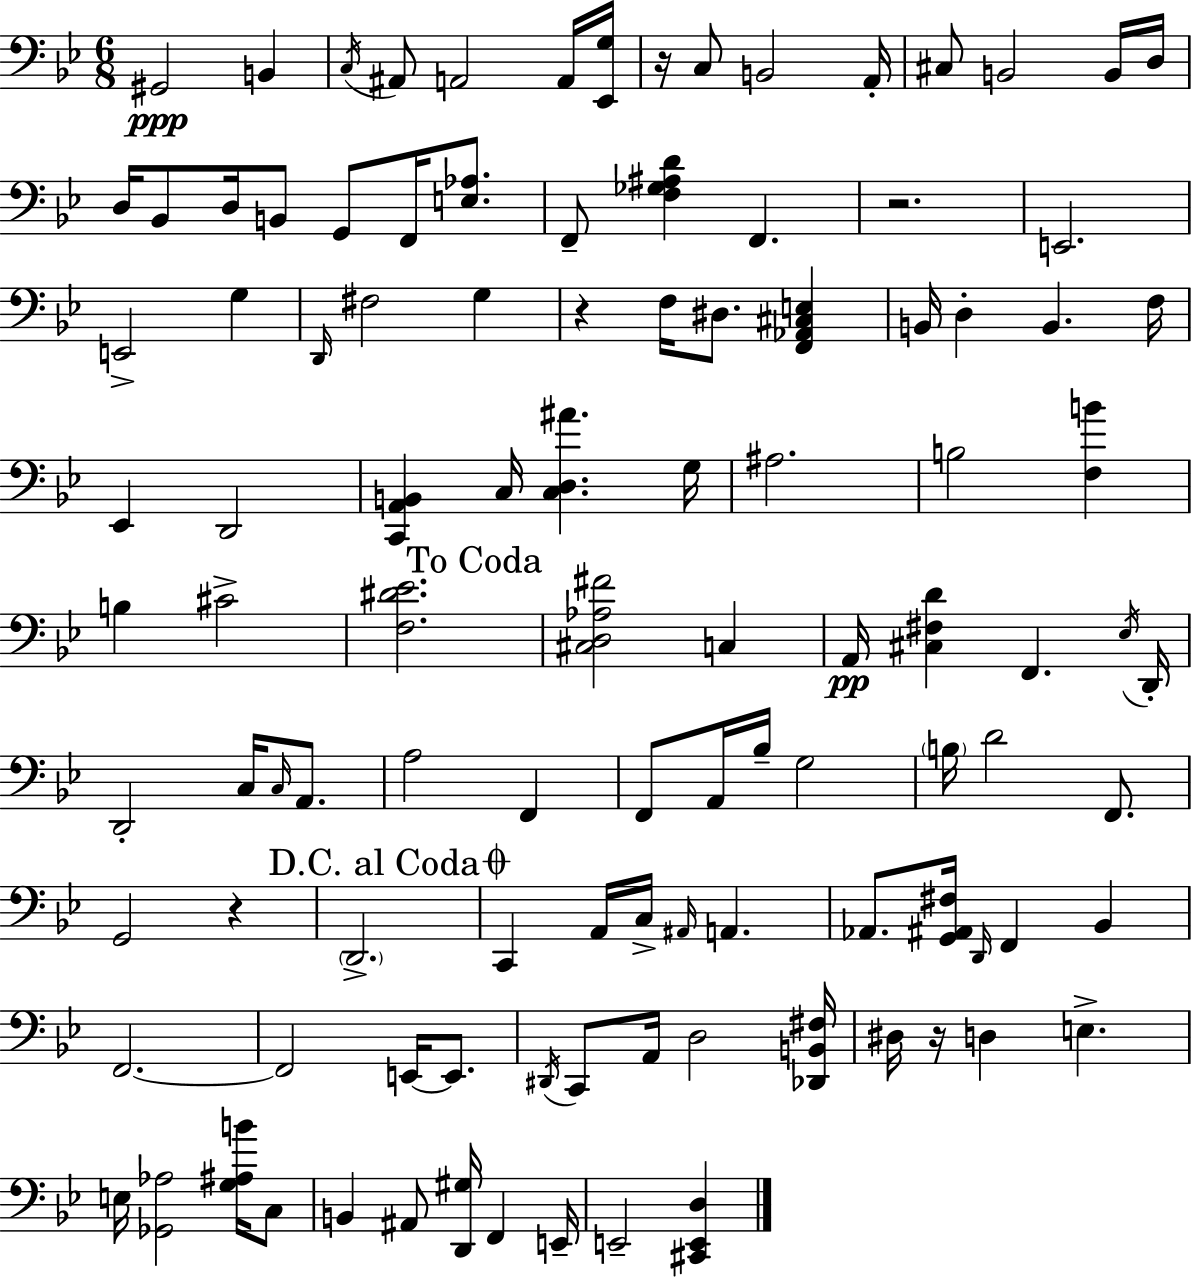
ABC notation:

X:1
T:
M:6/8
L:1/8
K:Bb clef=bass
!ppp!^G,,4 =B,,2 | {/C,/2} ^A,, =A,,4 =A,,/2 [E,,G,]/2 | z/2 C, =B,,4 .A,,/2 | ^C, =B,,4 =B,,/2 D,/2 |
D,/2 B,, D,/2 =B,, G,, F,,/2 [=E,_A,]3/2 | !tenuto!F,, [F,_G,^A,D]2 F,,3 | z6 | =E,,6 |
!accent!=E,,4 G,2 | {D,,/2} ^F,4 G,2 | z2 F,/2 ^D,3/2 [F,,_A,,^C,=E,]2 | =B,,/2 .D,2 =B,,3 F,/2 |
E,,2 D,,4 | [C,,A,,=B,,]2 C,/2 [C,D,^A]3 G,/2 | ^A,6 | =B,4 [F,=B]2 |
=B,2 !accent!^C4 | [F,^DE]6 "^To Coda"| [^C,D,_A,^F]4 =C,2 | !pp!A,,/2 [^C,^F,D]2 =F,,3 {/E,/2} .D,,/2 |
.D,,4 C,/2 {C,/2} A,,3/2 | A,4 F,,2 | F,, A,,/2 !tenuto!B,/2 G,4 | =B,/2 D4 F,,3/2 |
G,,4 z2 | !accent!D,,6 "^D.C. al Coda"| !coda!C,,2 A,,/2 !accent!C,/2 {^A,,/2} =A,,3 | _A,,3/2 [G,,^A,,^F,]/2 {D,,/2} =F,,2 B,,2 |
F,,6- | F,,4 =E,,/2- =E,,3/2 | {/^D,,/2} C,, A,,/2 =D,4 [_D,,=B,,^F,]/2 | ^D,/2 z/2 =D,2 !accent!=E,3 |
=E,/2 [_G,,_A,]4 [=G,^A,=B]/2 C, | =B,,2 ^A,, [D,,^G,]/2 F,,2 !tenuto!=E,,/2 | !tenuto!=E,,4 [^C,,=E,,D,]2 |]